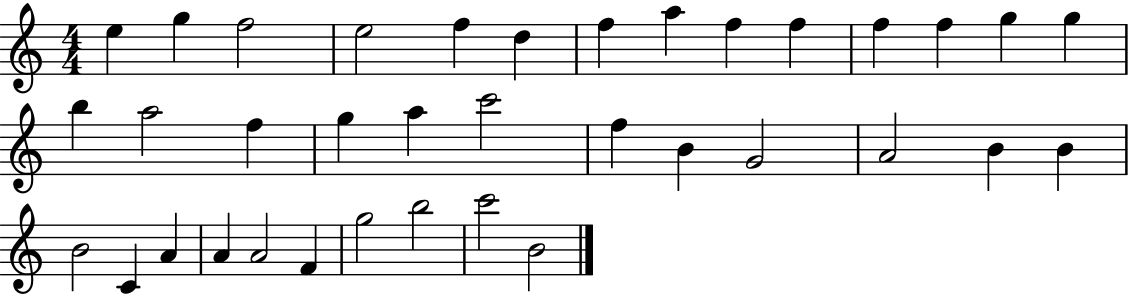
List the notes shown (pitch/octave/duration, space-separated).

E5/q G5/q F5/h E5/h F5/q D5/q F5/q A5/q F5/q F5/q F5/q F5/q G5/q G5/q B5/q A5/h F5/q G5/q A5/q C6/h F5/q B4/q G4/h A4/h B4/q B4/q B4/h C4/q A4/q A4/q A4/h F4/q G5/h B5/h C6/h B4/h